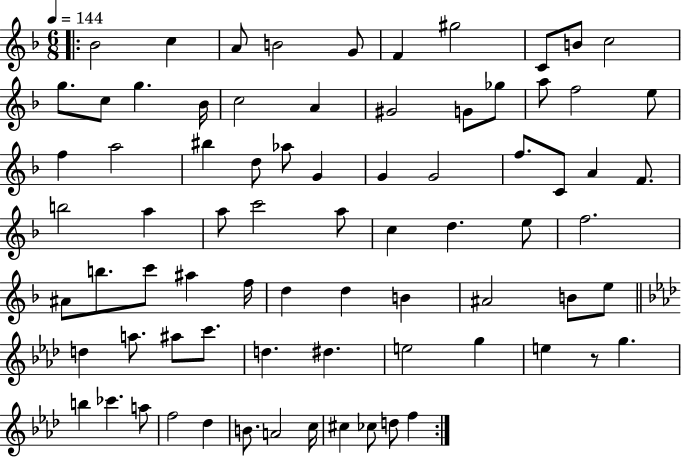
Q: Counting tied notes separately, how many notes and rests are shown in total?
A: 77